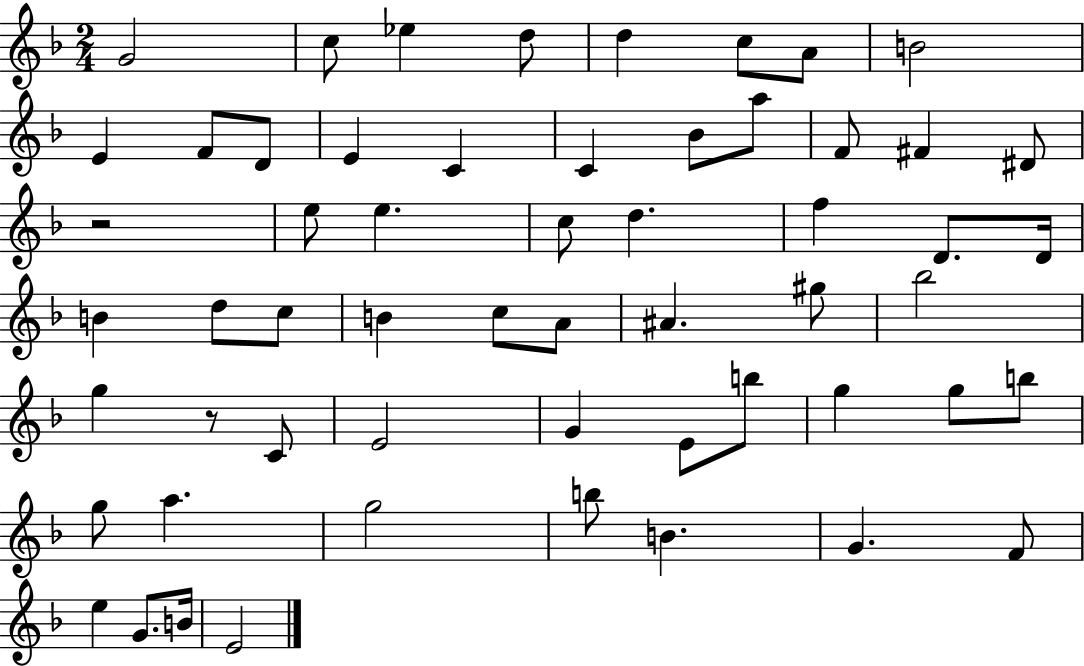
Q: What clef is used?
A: treble